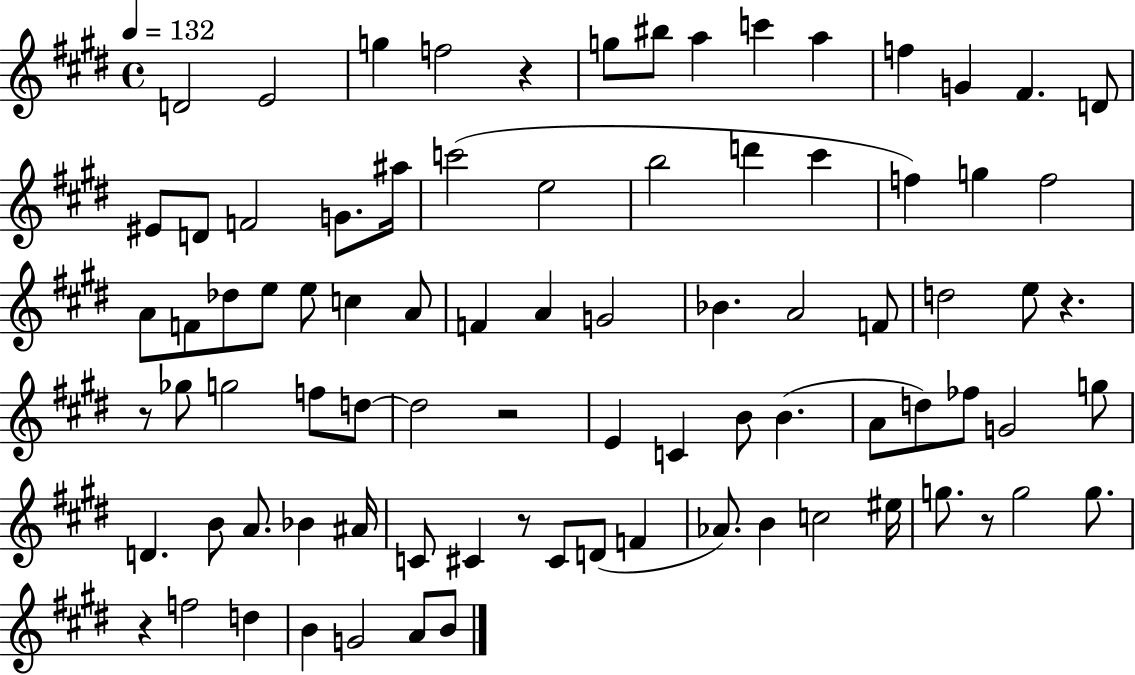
D4/h E4/h G5/q F5/h R/q G5/e B#5/e A5/q C6/q A5/q F5/q G4/q F#4/q. D4/e E#4/e D4/e F4/h G4/e. A#5/s C6/h E5/h B5/h D6/q C#6/q F5/q G5/q F5/h A4/e F4/e Db5/e E5/e E5/e C5/q A4/e F4/q A4/q G4/h Bb4/q. A4/h F4/e D5/h E5/e R/q. R/e Gb5/e G5/h F5/e D5/e D5/h R/h E4/q C4/q B4/e B4/q. A4/e D5/e Fb5/e G4/h G5/e D4/q. B4/e A4/e. Bb4/q A#4/s C4/e C#4/q R/e C#4/e D4/e F4/q Ab4/e. B4/q C5/h E#5/s G5/e. R/e G5/h G5/e. R/q F5/h D5/q B4/q G4/h A4/e B4/e